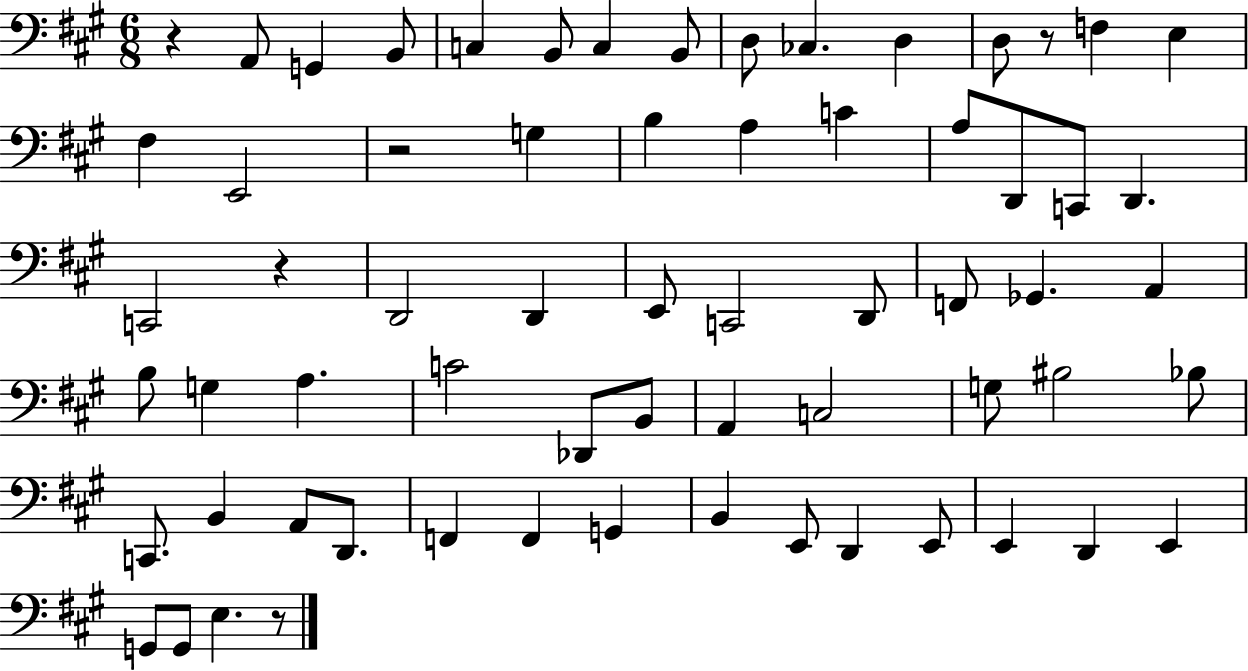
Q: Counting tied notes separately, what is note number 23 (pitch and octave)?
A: D2